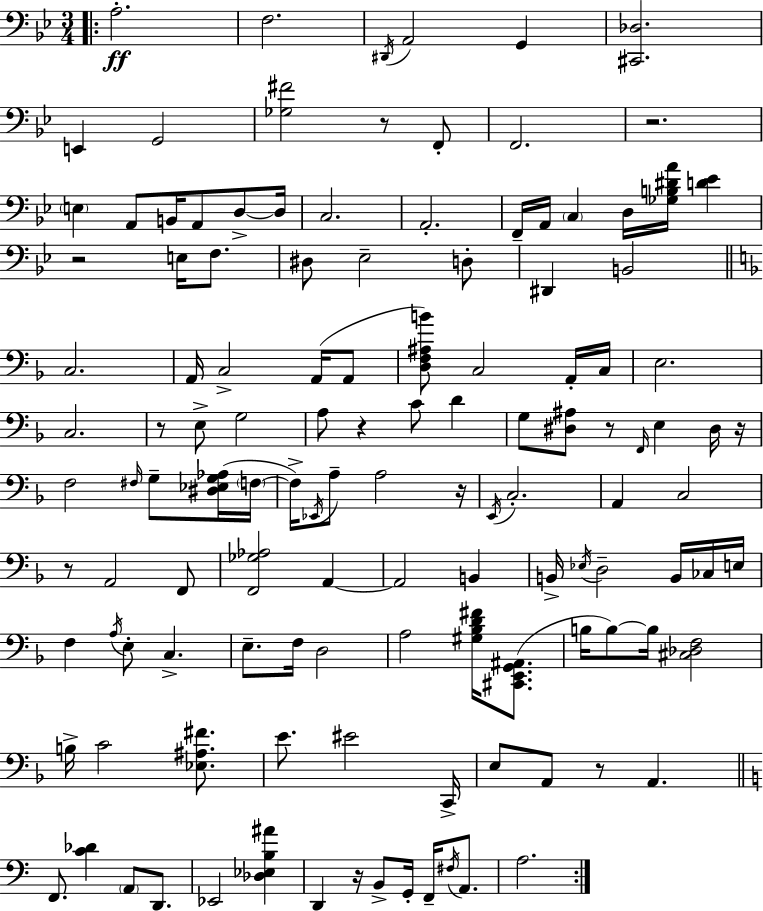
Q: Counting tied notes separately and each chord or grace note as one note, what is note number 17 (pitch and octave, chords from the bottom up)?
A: D3